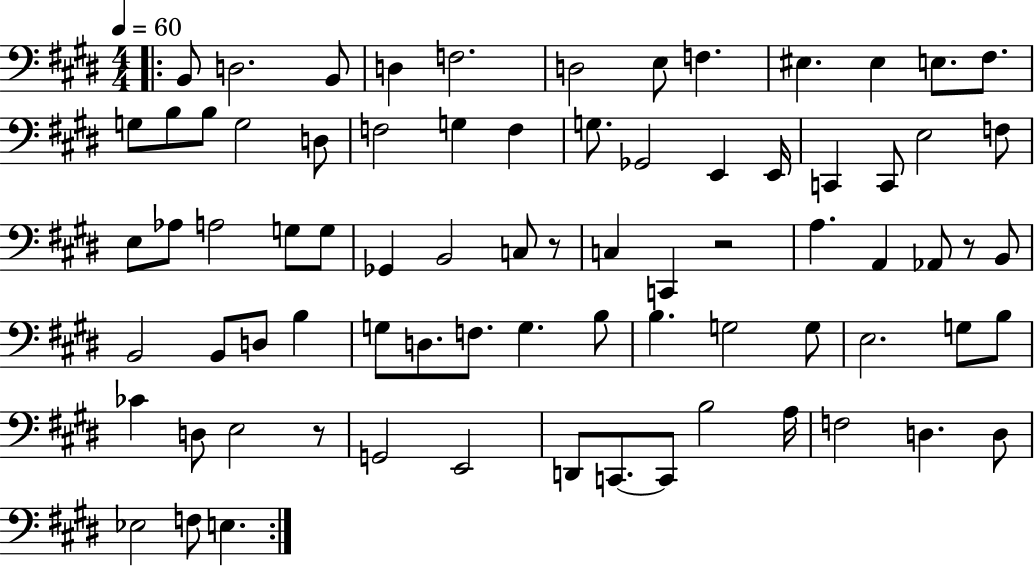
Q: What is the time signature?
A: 4/4